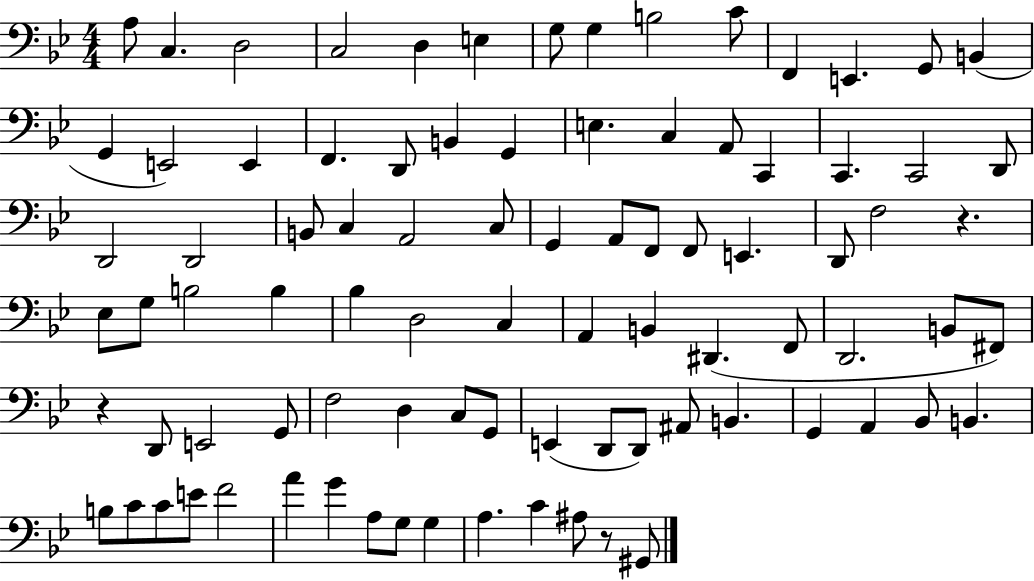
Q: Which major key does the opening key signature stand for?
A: Bb major